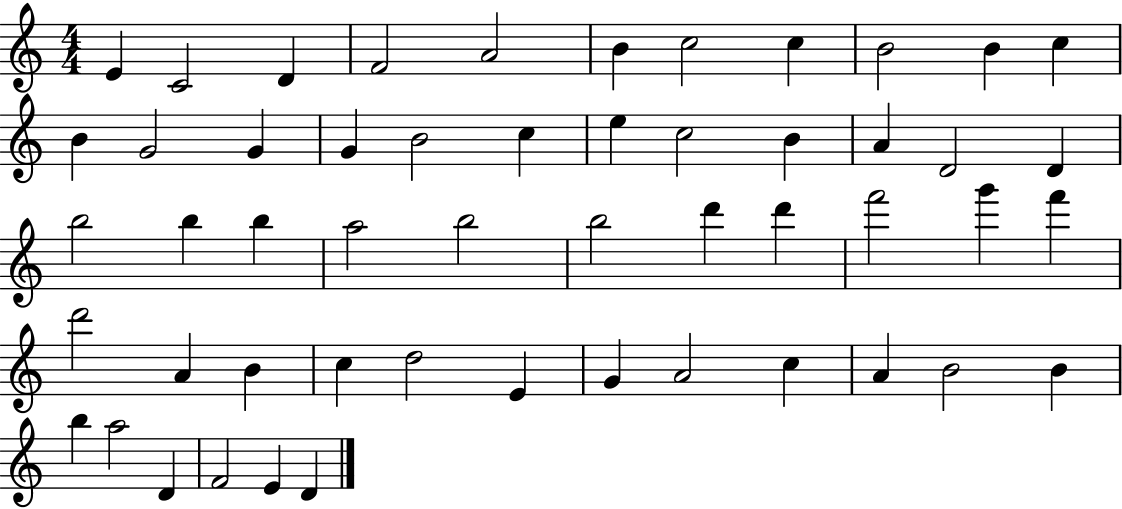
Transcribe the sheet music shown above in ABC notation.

X:1
T:
M:4/4
L:1/8
K:C
E2 C4 D2 | F4 A4 | B2 c4 c2 | B4 B2 c2 |
B2 G4 G2 | G2 B4 c2 | e2 c4 B2 | A2 D4 D2 |
b4 b2 b2 | a4 b4 | b4 d'2 d'2 | f'4 g'2 f'2 |
d'4 A2 B2 | c2 d4 E2 | G2 A4 c2 | A2 B4 B2 |
b2 a4 D2 | F4 E2 D2 |]